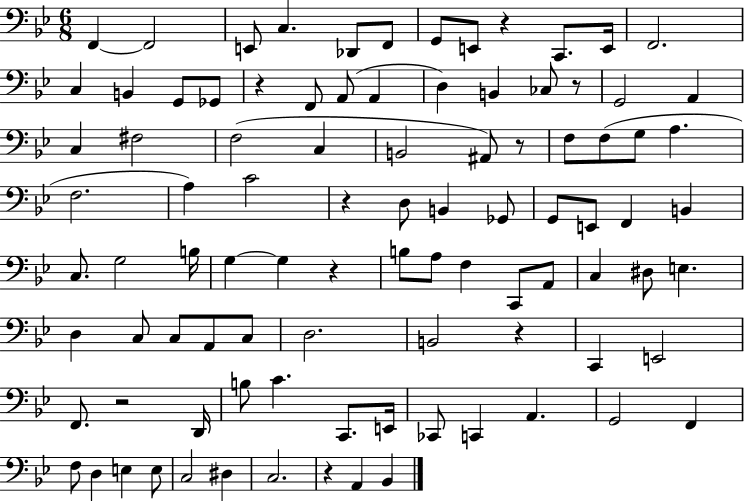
X:1
T:
M:6/8
L:1/8
K:Bb clef=bass
F,,2- F,,4 | =E,, C,3 _D,, F,, | G,, =E,, z2 C,,3/2 =E,,/2 | F,,6 |
C,2 =B,,2 G,, _G,, | z2 F,, (A,, A,,2 | D,2) =B,,2 _C, z | G,,4 A,,2 |
C,2 ^F,4 | (F,4 C,2 | =B,,4 ^A,,) z | F, (F, G, A,3 |
F,6 | A,2) C4 | z2 D, =B,,2 _G,, | G,, =E,, F,,2 =B,,2 |
C,3/2 G,4 =B,/2 | G,2- G,2 z2 | =B, A, F,2 C,, A,, | C,2 ^D, =E,3 |
D,2 C, C, A,, C, | D,6 | =B,,4 z2 | C,,2 =E,,4 |
F,,3/2 z4 D,,/2 | =B, C3 C,,3/2 =E,,/2 | _C,, =C,,2 A,,3 | G,,4 F,,2 |
F, D,2 =E,2 =E, | C,4 ^D,2 | C,6 | z2 A,,2 B,,2 |]